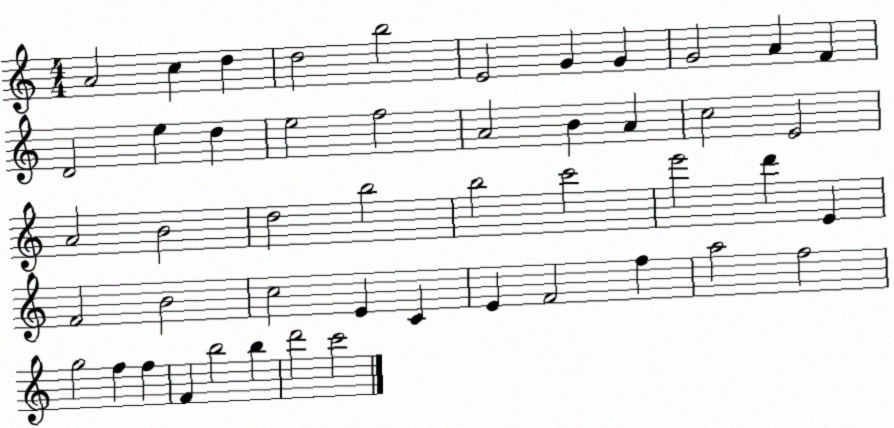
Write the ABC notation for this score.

X:1
T:
M:4/4
L:1/8
K:C
A4 c2 d2 | d4 b4 | E4 G2 G2 | G4 A2 F2 |
D4 e2 d2 | e4 f4 | A4 B2 A2 | c4 E4 |
A4 B4 | d4 b4 | b4 c'4 | e'4 d'2 E2 |
F4 B4 | c4 E2 C2 | E2 F4 f2 | a4 f4 |
g4 f2 f2 | F2 b4 b2 | d'4 c'4 |]